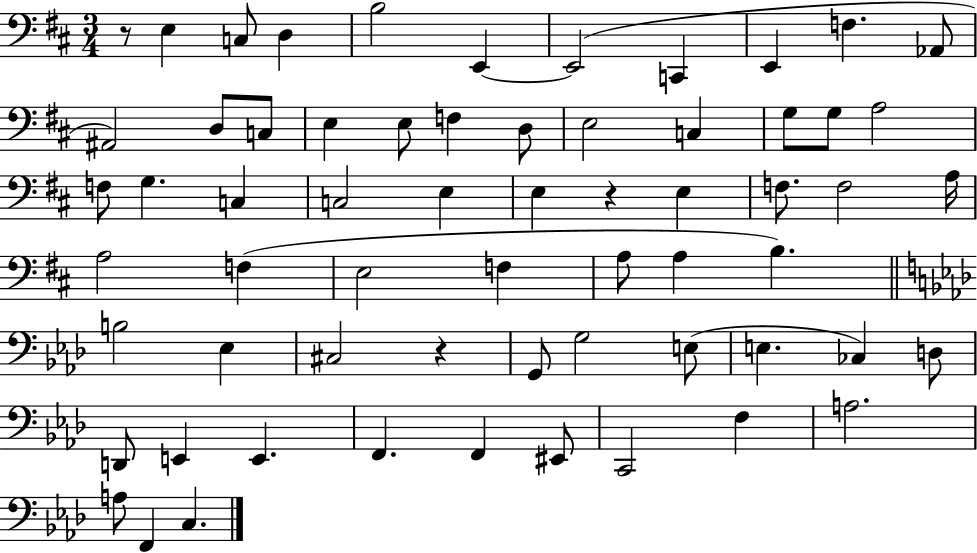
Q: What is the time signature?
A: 3/4